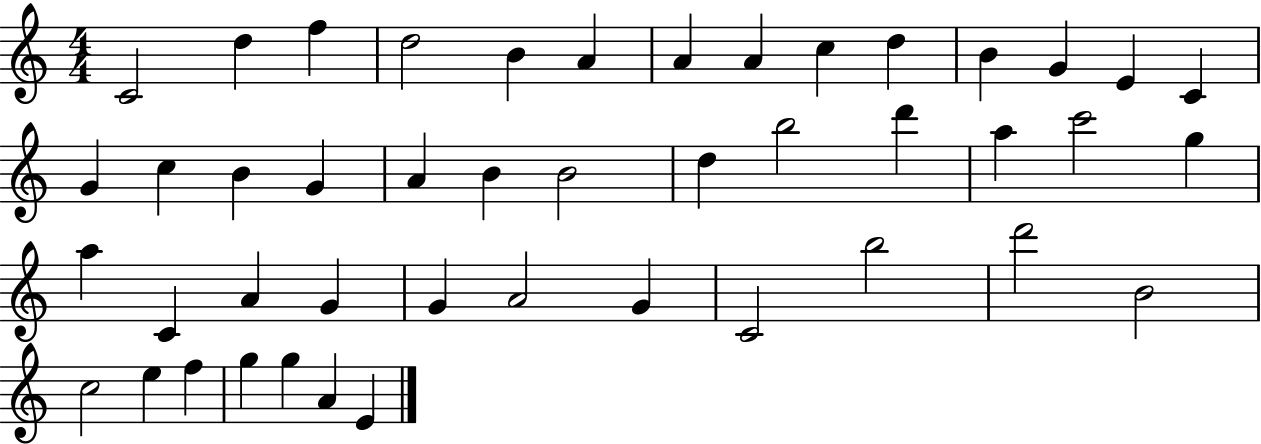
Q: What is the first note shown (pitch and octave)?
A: C4